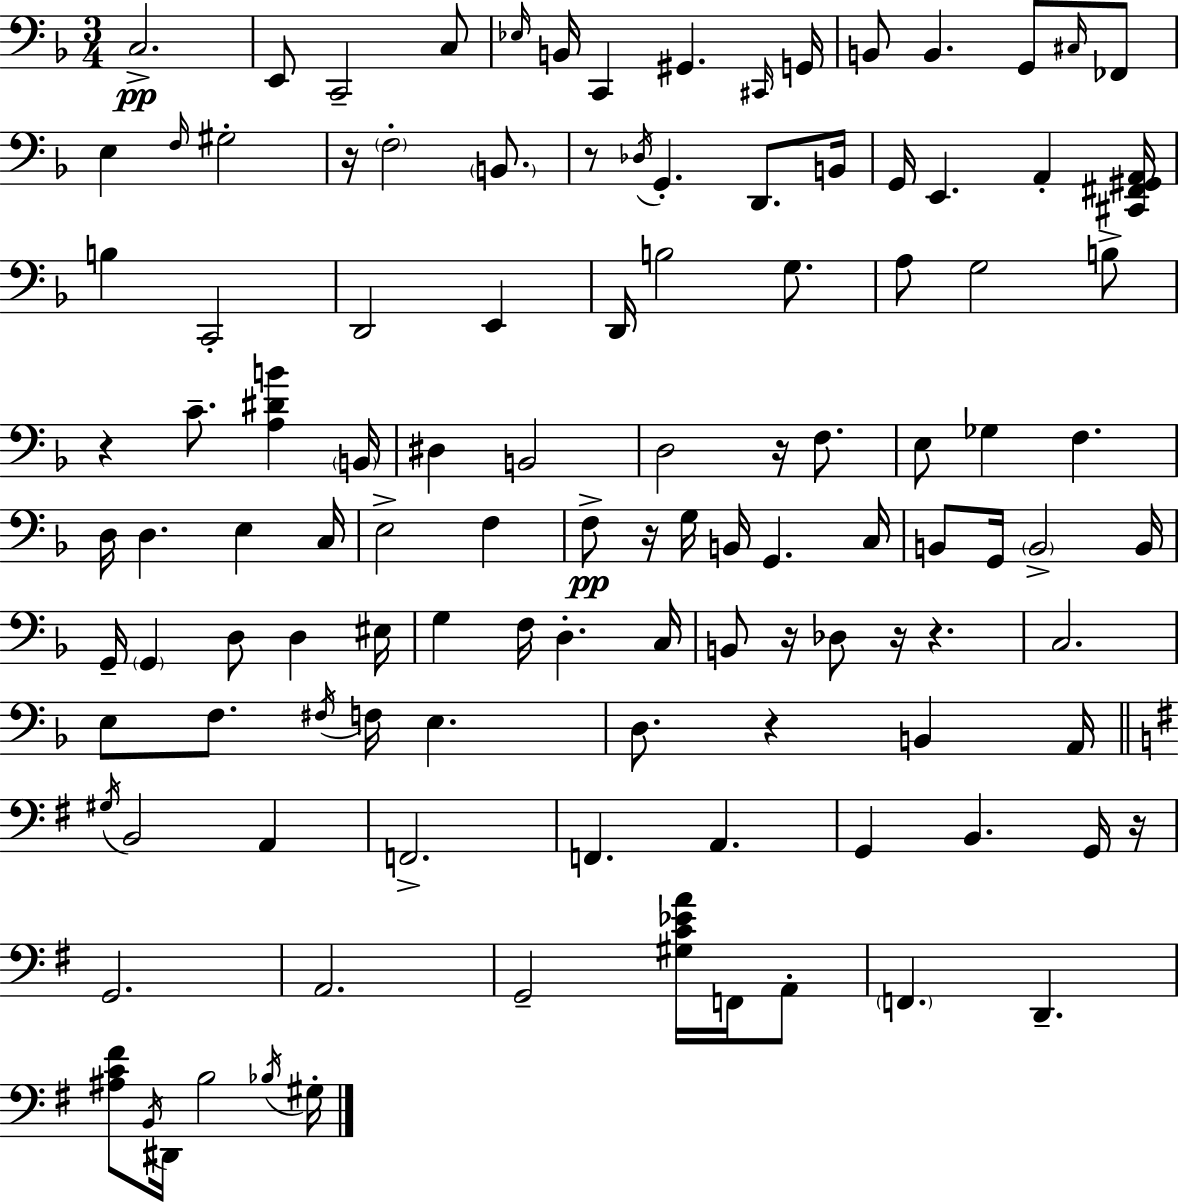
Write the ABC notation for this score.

X:1
T:
M:3/4
L:1/8
K:Dm clef=bass
!pp!!accent!C,6 | E,, !tenuto!C,,4 C, | {_E,/2} =B,,/2 C,,2 ^G,,3 {^C,,/2} =G,,/2 | =B,, =B,,3 G,, {^C,/2} _F,, |
E,2 {F,/2} .^G,4 | z/2 .F,4 =B,,3/2 | z {/_D,/2} .G,,3 =D,,3/2 =B,,/2 | G,,/2 E,,3 .A,,2 [^C,,^F,,^G,,A,,]/2 |
=B,2 .C,,4 | D,,4 E,,2 | D,,/2 =B,4 G,3/2 | A, G,4 !accent!=B, |
z2 !tenuto!C3/2 [A,^D=B]2 =B,,/2 | ^D,2 =B,,4 | D,4 z/2 F,3/2 | E, _G,2 F,3 |
D,/2 D,3 E,2 C,/2 | !accent!E,4 F,2 | !pp!!accent!F, z/2 G,/2 =B,,/2 G,,3 C,/2 | =B,, G,,/2 !accent!=B,,4 =B,,/2 |
!tenuto!G,,/2 G,,2 D, D,2 ^E,/2 | G,2 F,/2 .D,3 C,/2 | =B,, z/2 _D, z/2 z3 | C,6 |
E, F,3/2 {/^F,/2} =F,/2 E,3 | D,3/2 z2 =B,,2 A,,/2 ||
K:G clef=bass
{/^G,/2} B,,4 A,,2 | !accent!=F,,6 | =F,,3 A,,3 | G,,2 B,,3 G,,/2 z/2 |
G,,6 | A,,6 | !tenuto!G,,4 [^G,C_EA]/2 =F,,/2 .A,, | =F,,3 !tenuto!D,,3 |
[^A,CF] {/B,,/2} ^D,,/2 B,4 {/_B,/2} .^G,/2 |]